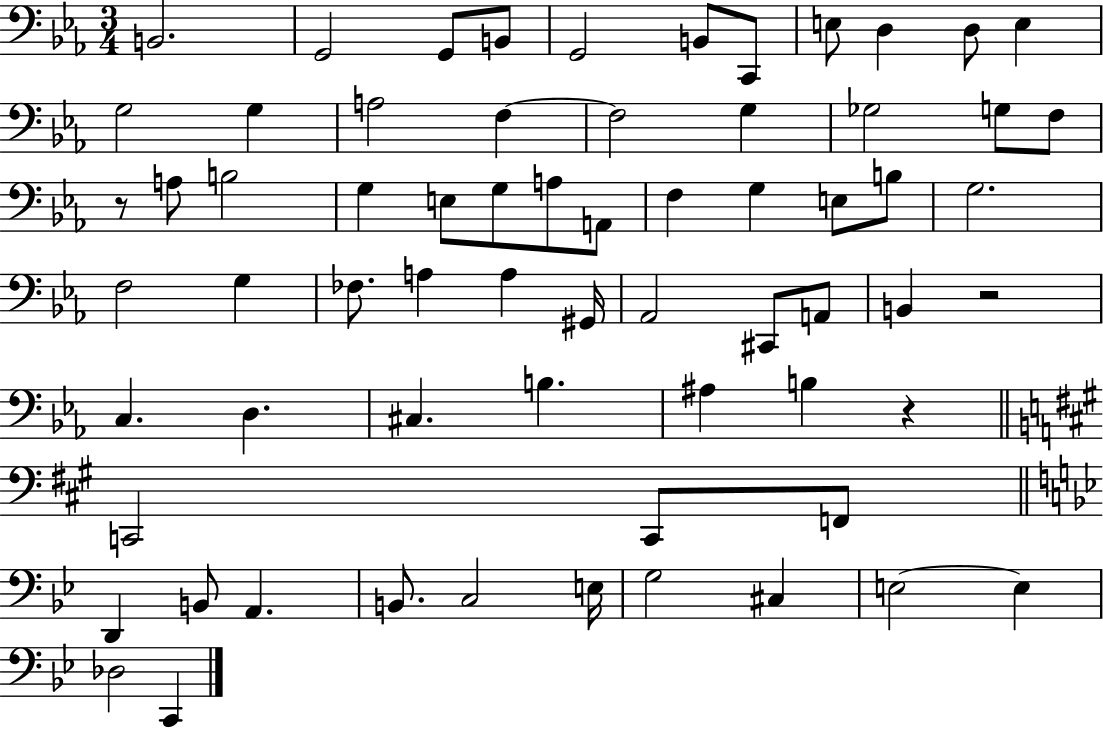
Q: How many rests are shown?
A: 3